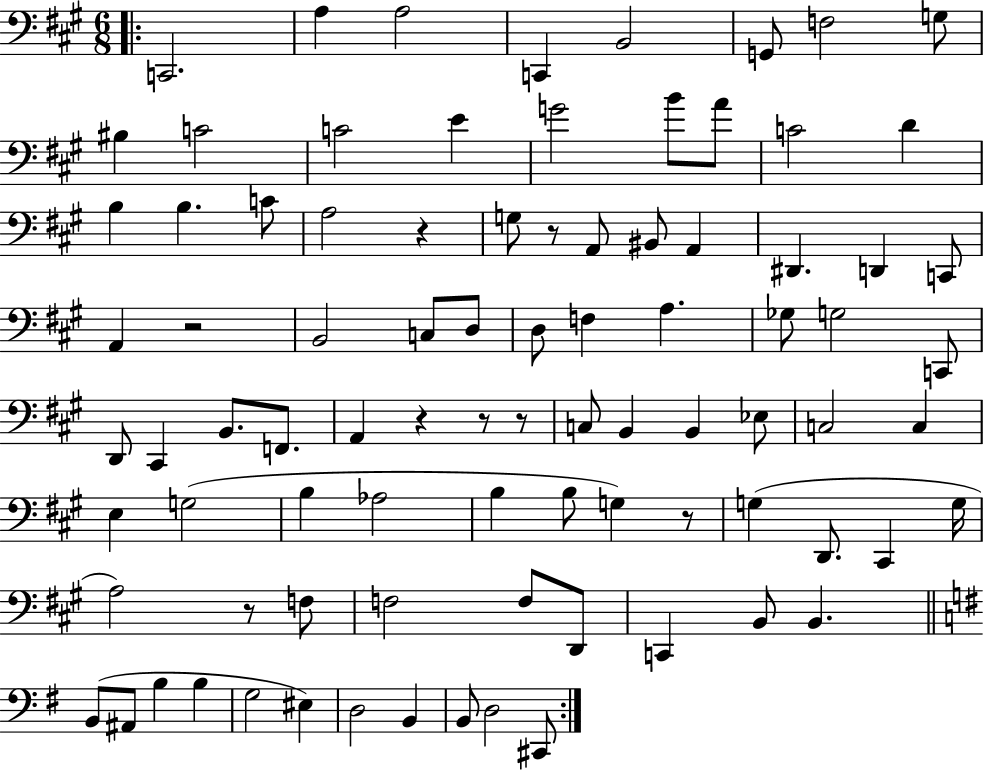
{
  \clef bass
  \numericTimeSignature
  \time 6/8
  \key a \major
  \repeat volta 2 { \bar ".|:" c,2. | a4 a2 | c,4 b,2 | g,8 f2 g8 | \break bis4 c'2 | c'2 e'4 | g'2 b'8 a'8 | c'2 d'4 | \break b4 b4. c'8 | a2 r4 | g8 r8 a,8 bis,8 a,4 | dis,4. d,4 c,8 | \break a,4 r2 | b,2 c8 d8 | d8 f4 a4. | ges8 g2 c,8 | \break d,8 cis,4 b,8. f,8. | a,4 r4 r8 r8 | c8 b,4 b,4 ees8 | c2 c4 | \break e4 g2( | b4 aes2 | b4 b8 g4) r8 | g4( d,8. cis,4 g16 | \break a2) r8 f8 | f2 f8 d,8 | c,4 b,8 b,4. | \bar "||" \break \key g \major b,8( ais,8 b4 b4 | g2 eis4) | d2 b,4 | b,8 d2 cis,8 | \break }
}